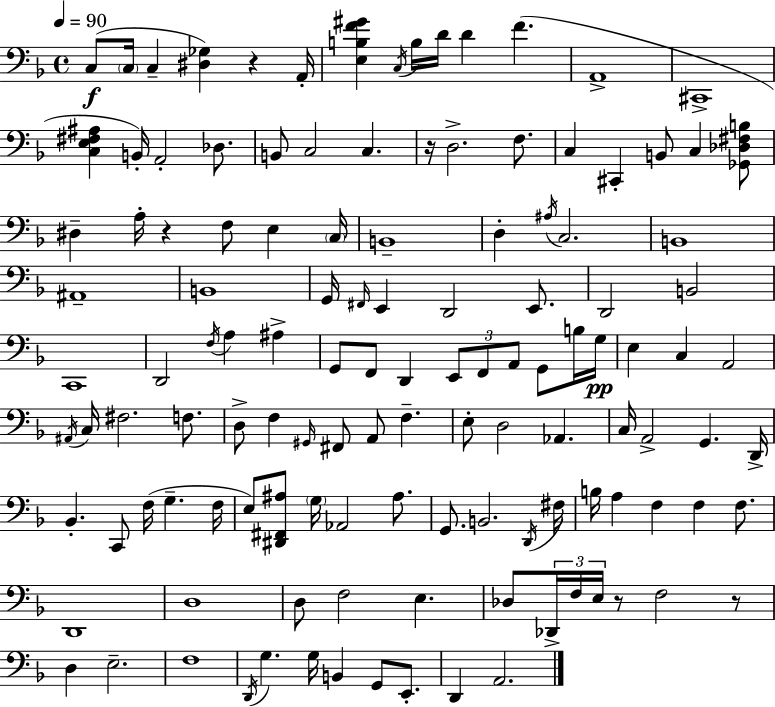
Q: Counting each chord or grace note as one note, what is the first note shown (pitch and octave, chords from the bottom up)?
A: C3